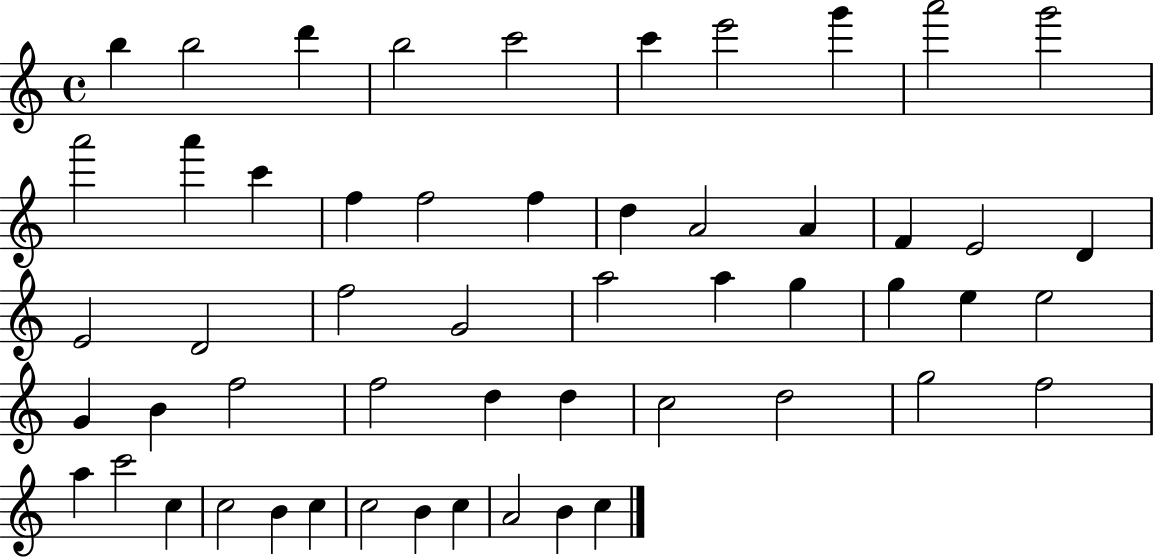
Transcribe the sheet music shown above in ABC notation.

X:1
T:
M:C
L:1/8
K:C
b2 b4 d'2 | b4 c'4 | c'2 e'4 g'2 | a'4 g'4 |
a'4 a'2 c'2 | f2 f4 f2 | d2 A4 A2 | F2 E4 D2 |
E4 D4 | f4 G4 | a4 a2 g2 | g2 e2 e4 |
G2 B2 f4 | f4 d2 d2 | c4 d4 | g4 f4 |
a2 c'4 c2 | c4 B2 c2 | c4 B2 c2 | A4 B2 c2 |]